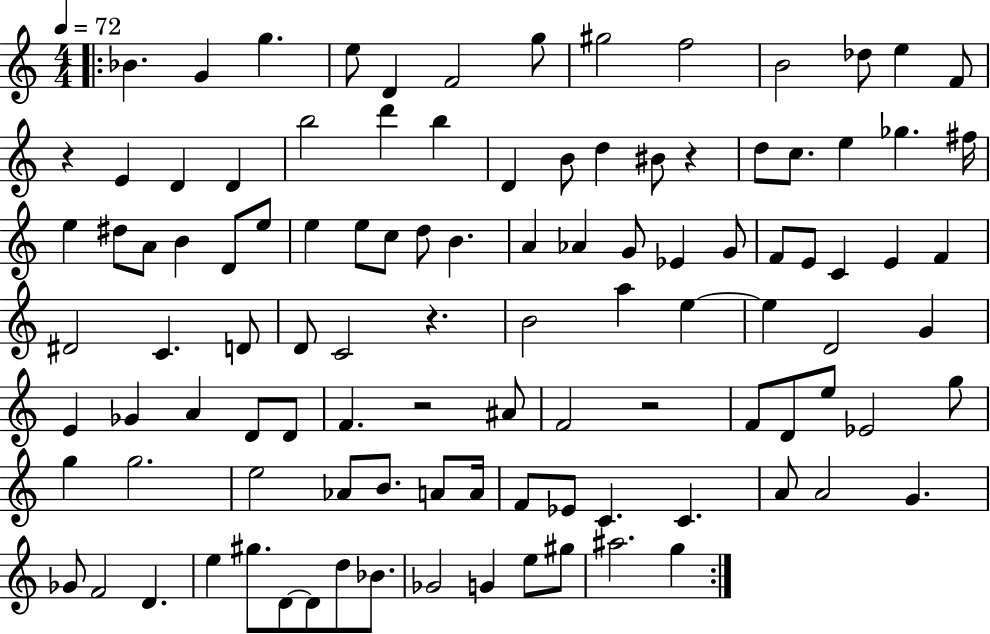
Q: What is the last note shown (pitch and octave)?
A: G5